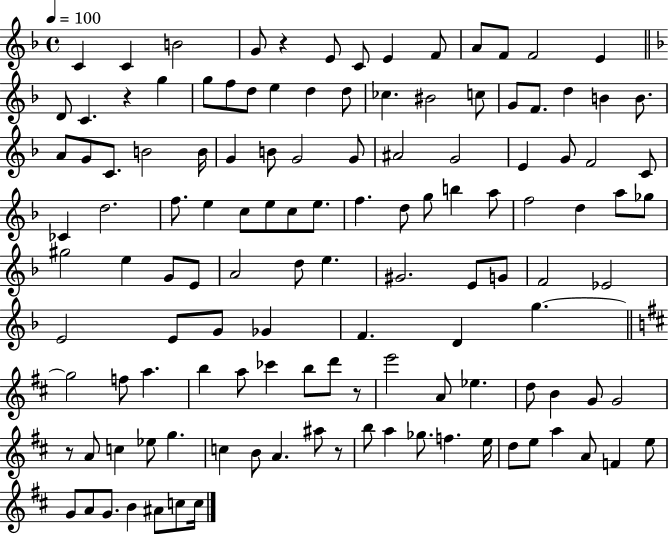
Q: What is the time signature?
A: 4/4